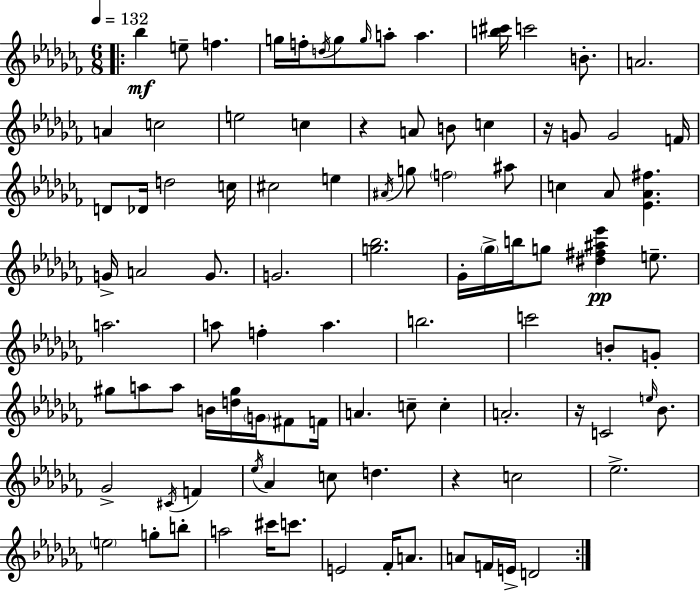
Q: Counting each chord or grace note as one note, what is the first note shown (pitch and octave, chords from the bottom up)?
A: Bb5